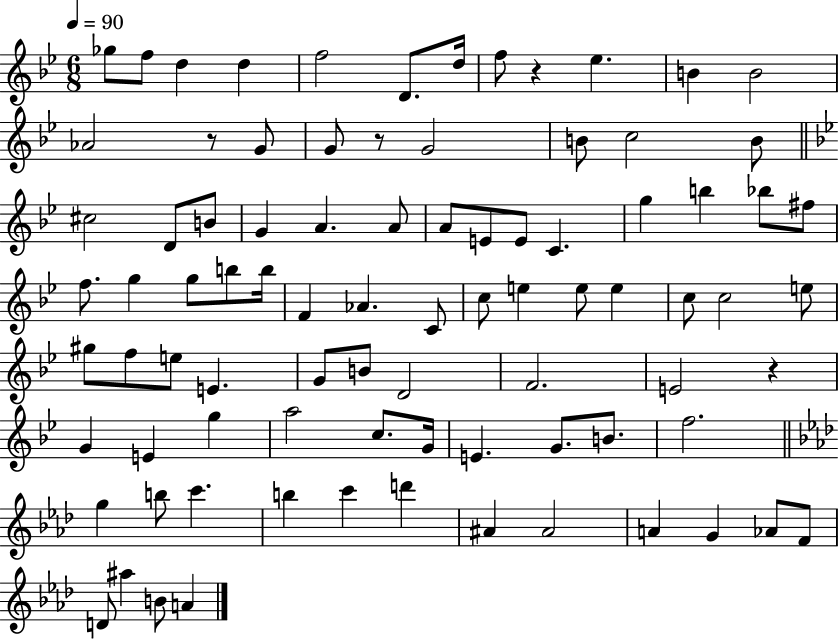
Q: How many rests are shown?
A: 4